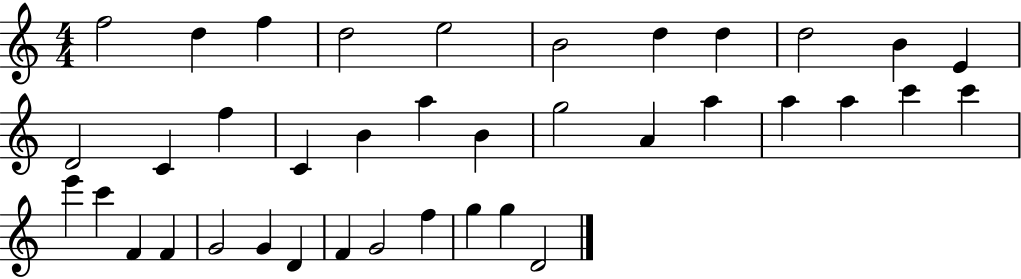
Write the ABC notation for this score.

X:1
T:
M:4/4
L:1/8
K:C
f4 d2 f2 | d4 e4 | B4 d2 d2 | d4 B2 E2 |
D4 C2 f2 | C2 B2 a2 B2 | g4 A2 a2 | a2 a2 c'2 c'2 |
e'2 c'2 F2 F2 | G4 G2 D2 | F2 G4 f2 | g2 g2 D4 |]